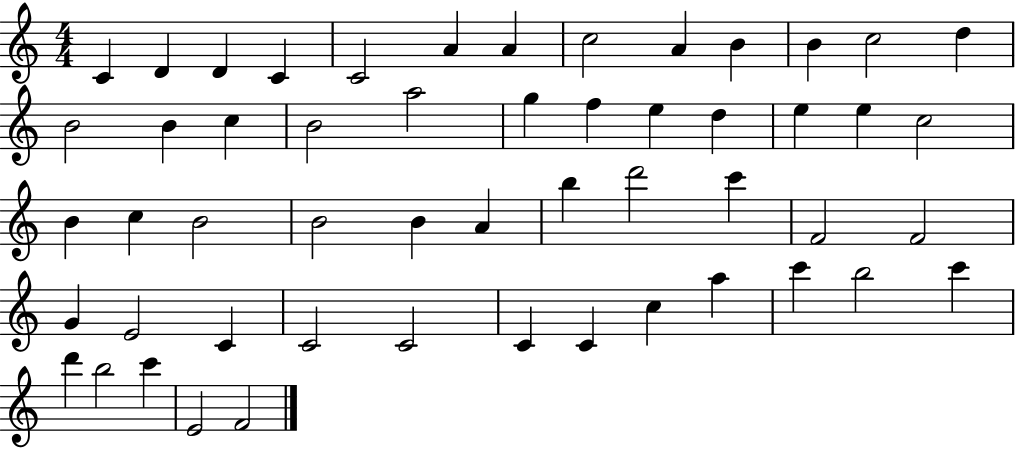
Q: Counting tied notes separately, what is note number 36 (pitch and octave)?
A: F4